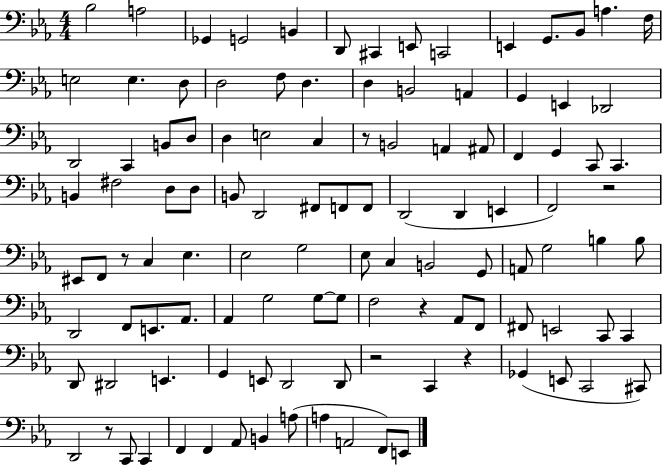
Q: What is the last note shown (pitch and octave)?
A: E2